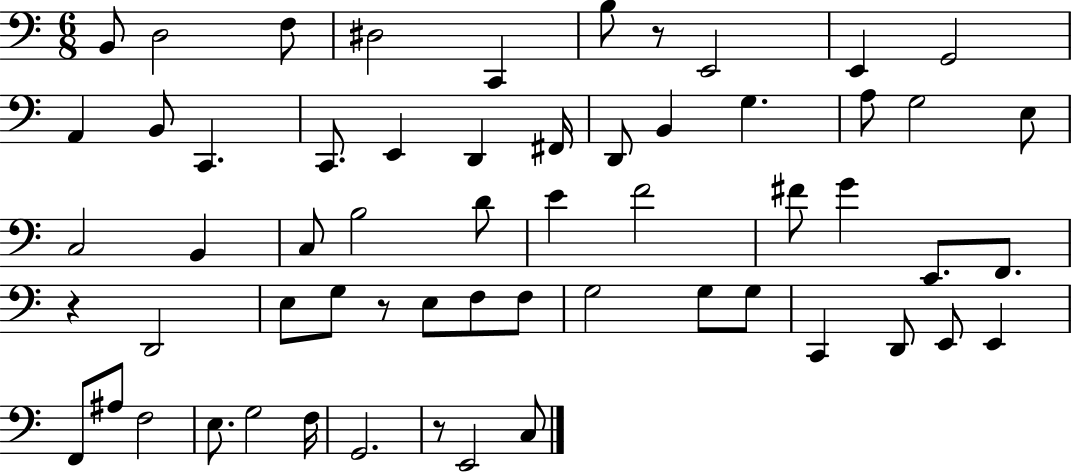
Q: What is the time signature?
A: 6/8